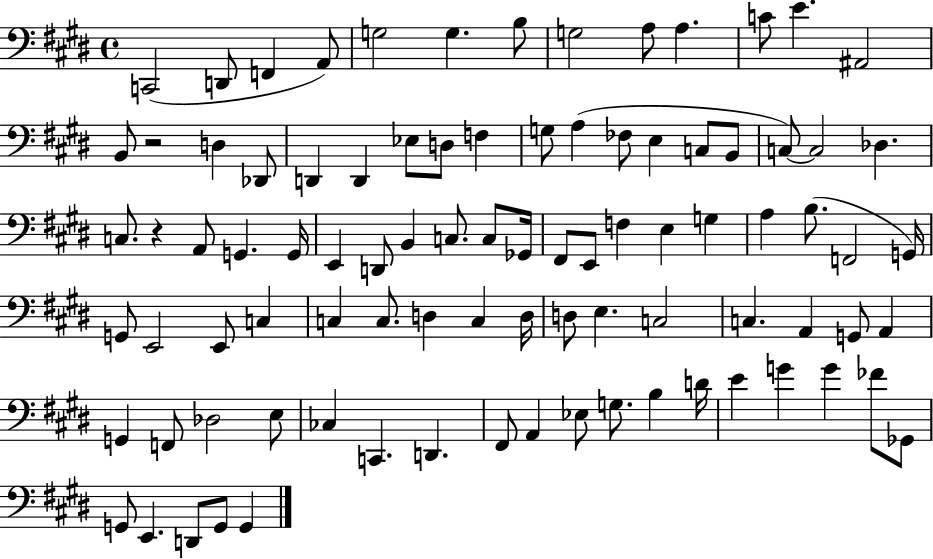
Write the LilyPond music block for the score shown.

{
  \clef bass
  \time 4/4
  \defaultTimeSignature
  \key e \major
  c,2( d,8 f,4 a,8) | g2 g4. b8 | g2 a8 a4. | c'8 e'4. ais,2 | \break b,8 r2 d4 des,8 | d,4 d,4 ees8 d8 f4 | g8 a4( fes8 e4 c8 b,8 | c8~) c2 des4. | \break c8. r4 a,8 g,4. g,16 | e,4 d,8 b,4 c8. c8 ges,16 | fis,8 e,8 f4 e4 g4 | a4 b8.( f,2 g,16) | \break g,8 e,2 e,8 c4 | c4 c8. d4 c4 d16 | d8 e4. c2 | c4. a,4 g,8 a,4 | \break g,4 f,8 des2 e8 | ces4 c,4. d,4. | fis,8 a,4 ees8 g8. b4 d'16 | e'4 g'4 g'4 fes'8 ges,8 | \break g,8 e,4. d,8 g,8 g,4 | \bar "|."
}